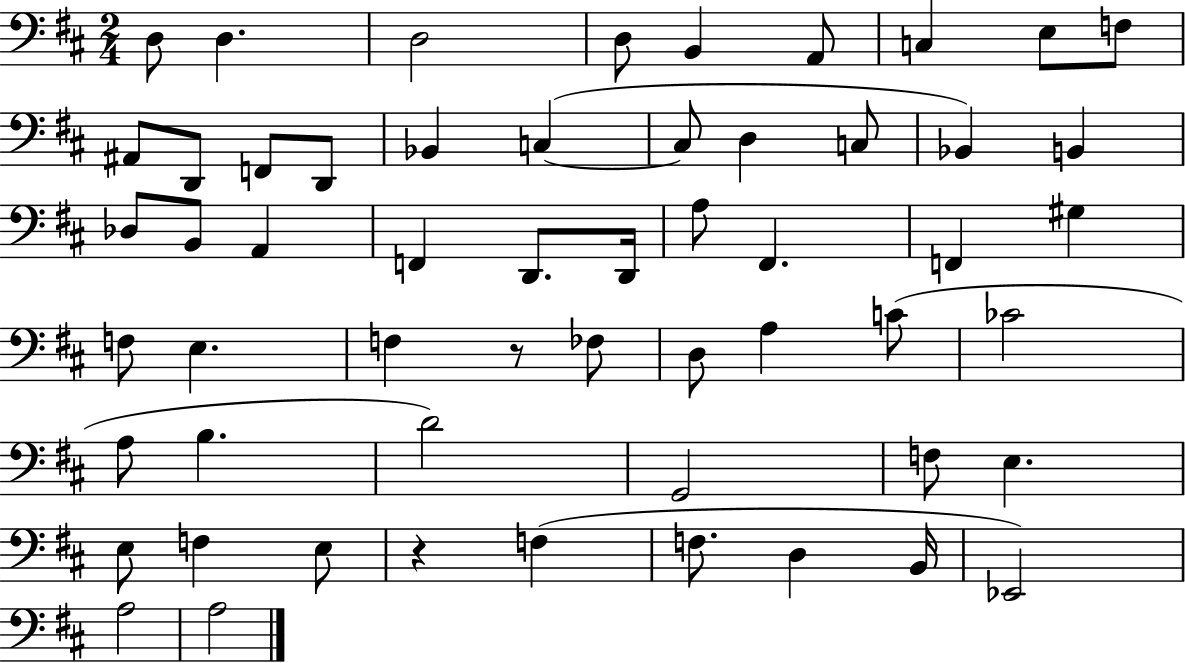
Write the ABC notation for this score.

X:1
T:
M:2/4
L:1/8
K:D clef=bass
D, D,3 | D,4 | D, B,,2 A,, | =C,2 E, =F, |
^A,, D,, =F,, D,, | _B,,2 (=C,2- | =C, D,2 =C, | _B,,2) =B,,2 |
_D, B,, A,,2 | =F,,2 D,,3/2 D,,/2 | A, F,,3 | =F,,2 ^G,2 |
=F, E,3 | =F,2 z _F, | D, A,2 (=C | _C4 |
A, B,3 | D4) | G,,4 | =F, E,3 |
E, =F,2 E, | z2 (=F,2 | =F,3/2 D,2 B,,/2 | _E,,4) |
A,4 | A,4 |]